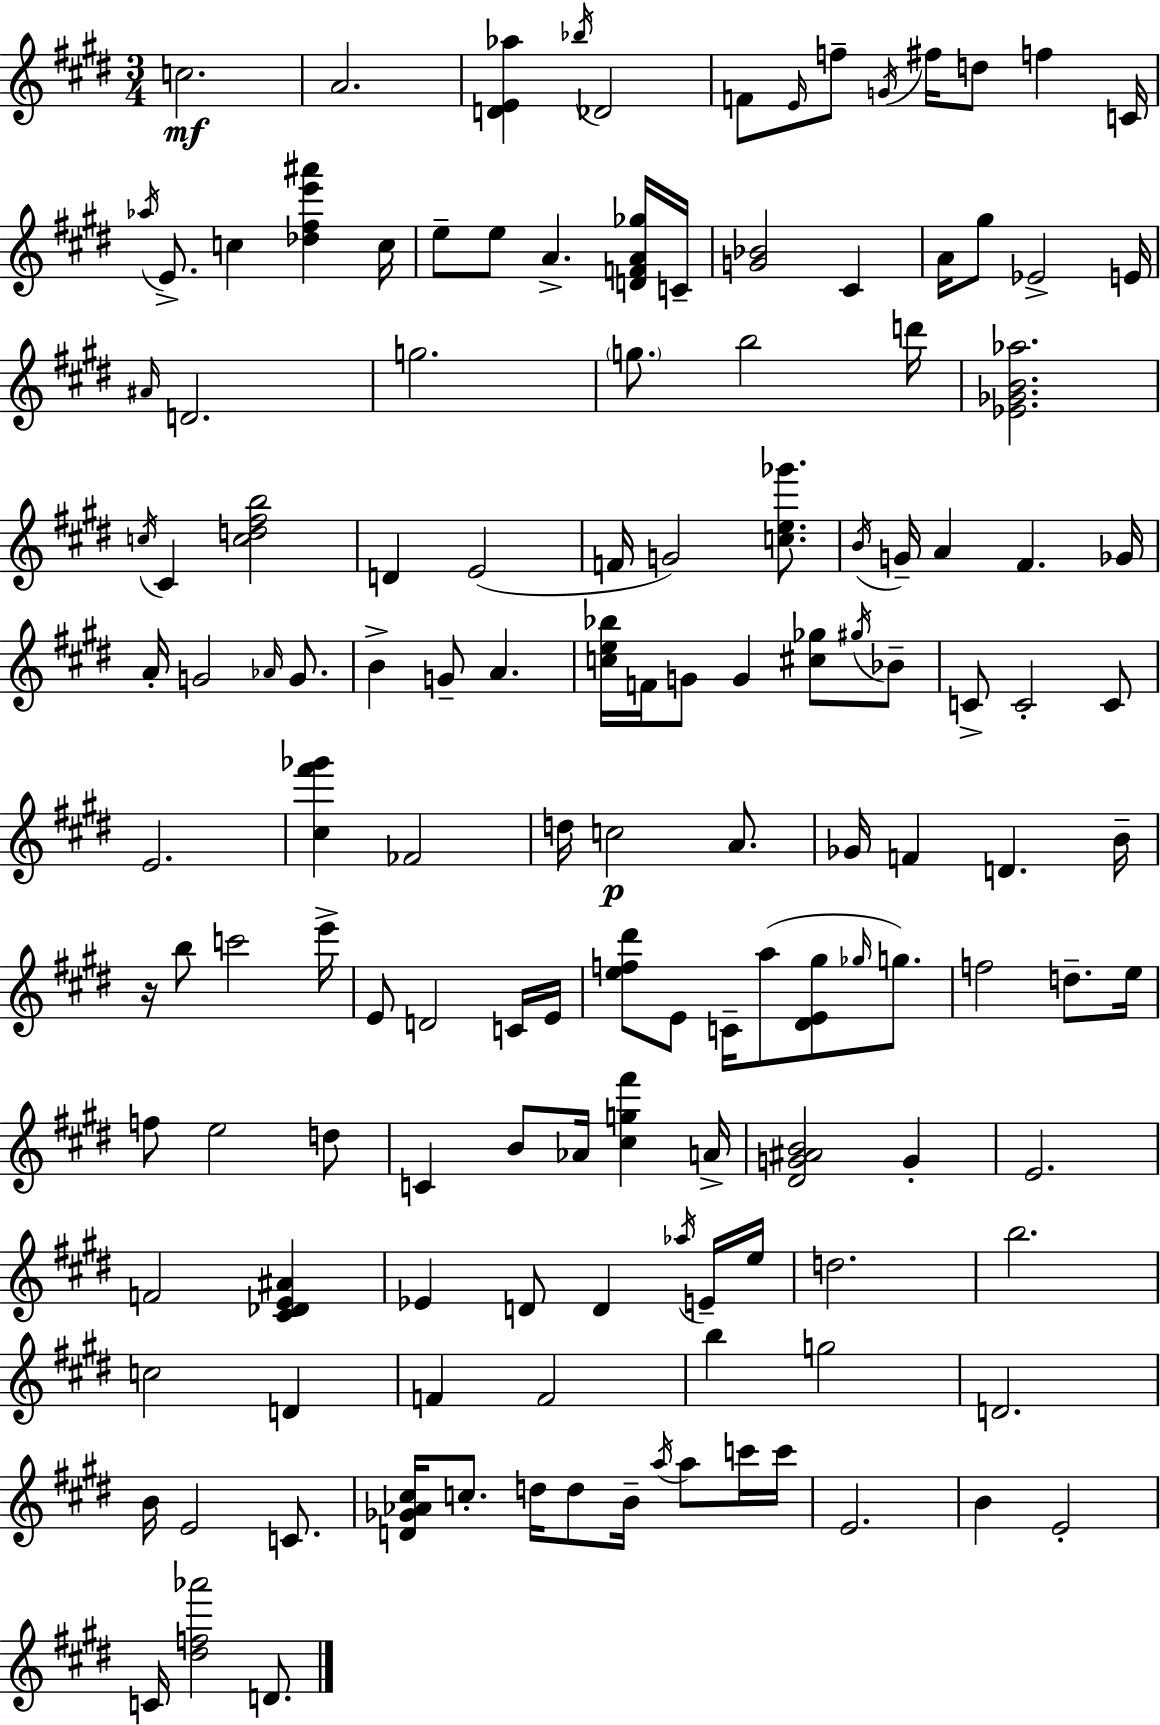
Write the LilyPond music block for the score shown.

{
  \clef treble
  \numericTimeSignature
  \time 3/4
  \key e \major
  c''2.\mf | a'2. | <d' e' aes''>4 \acciaccatura { bes''16 } des'2 | f'8 \grace { e'16 } f''8-- \acciaccatura { g'16 } fis''16 d''8 f''4 c'16 | \break \acciaccatura { aes''16 } e'8.-> c''4 <des'' fis'' e''' ais'''>4 c''16 | e''8-- e''8 a'4.-> <d' f' a' ges''>16 c'16-- | <g' bes'>2 cis'4 | a'16 gis''8 ees'2-> e'16 | \break \grace { ais'16 } d'2. | g''2. | \parenthesize g''8. b''2 d'''16 | <ees' ges' b' aes''>2. | \break \acciaccatura { c''16 } cis'4 <c'' d'' fis'' b''>2 | d'4 e'2( | f'16 g'2) <c'' e'' ges'''>8. | \acciaccatura { b'16 } g'16-- a'4 fis'4. ges'16 | \break a'16-. g'2 \grace { aes'16 } g'8. | b'4-> g'8-- a'4. | <c'' e'' bes''>16 f'16 g'8 g'4 <cis'' ges''>8 \acciaccatura { gis''16 } bes'8-- | c'8-> c'2-. c'8 | \break e'2. | <cis'' fis''' ges'''>4 fes'2 | d''16 c''2\p a'8. | ges'16 f'4 d'4. b'16-- | \break r16 b''8 c'''2 e'''16-> | e'8 d'2 c'16 e'16 | <e'' f'' dis'''>8 e'8 c'16-- a''8( <dis' e' gis''>8 \grace { ges''16 } g''8.) | f''2 d''8.-- e''16 | \break f''8 e''2 d''8 | c'4 b'8 aes'16 <cis'' g'' fis'''>4 a'16-> | <dis' g' ais' b'>2 g'4-. | e'2. | \break f'2 <cis' des' e' ais'>4 | ees'4 d'8 d'4 \acciaccatura { aes''16 } e'16-- e''16 | d''2. | b''2. | \break c''2 d'4 | f'4 f'2 | b''4 g''2 | d'2. | \break b'16 e'2 c'8. | <d' ges' aes' cis''>16 c''8.-. d''16 d''8 b'16-- \acciaccatura { a''16 } a''8 c'''16 c'''16 | e'2. | b'4 e'2-. | \break c'16 <dis'' f'' aes'''>2 d'8. | \bar "|."
}